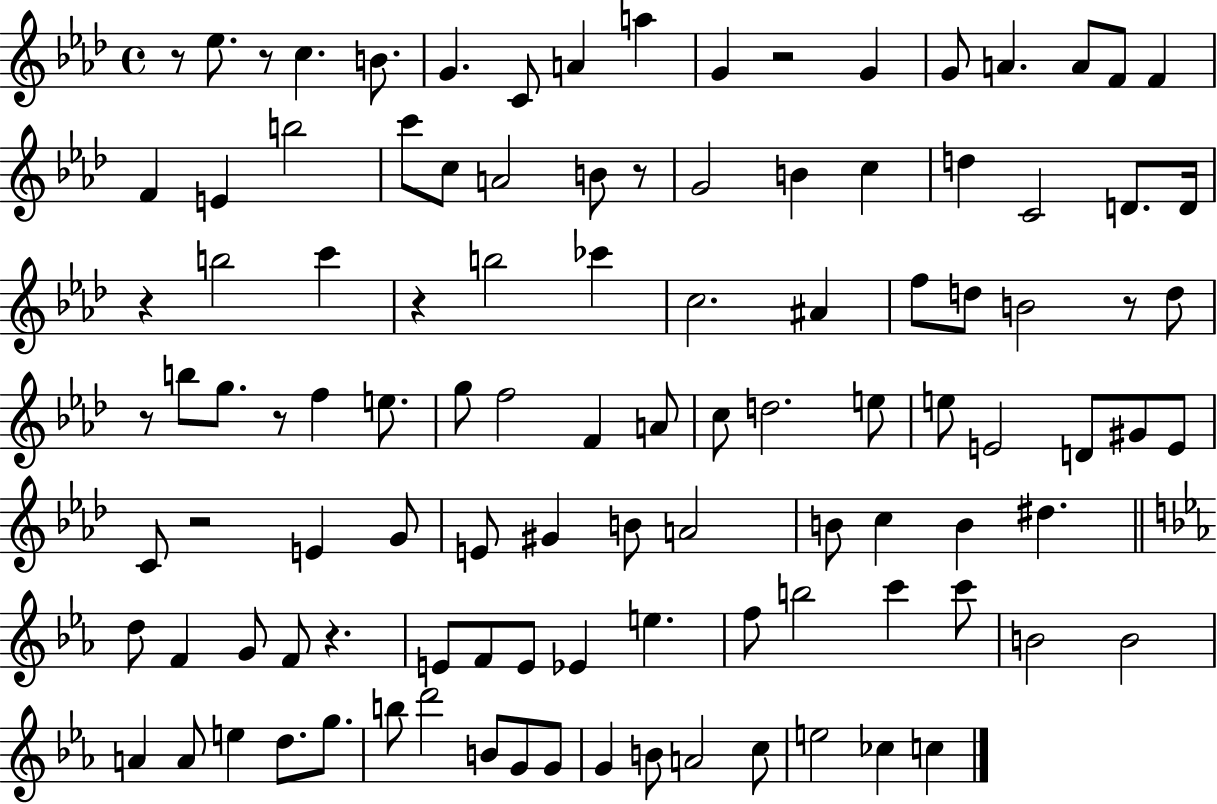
R/e Eb5/e. R/e C5/q. B4/e. G4/q. C4/e A4/q A5/q G4/q R/h G4/q G4/e A4/q. A4/e F4/e F4/q F4/q E4/q B5/h C6/e C5/e A4/h B4/e R/e G4/h B4/q C5/q D5/q C4/h D4/e. D4/s R/q B5/h C6/q R/q B5/h Cb6/q C5/h. A#4/q F5/e D5/e B4/h R/e D5/e R/e B5/e G5/e. R/e F5/q E5/e. G5/e F5/h F4/q A4/e C5/e D5/h. E5/e E5/e E4/h D4/e G#4/e E4/e C4/e R/h E4/q G4/e E4/e G#4/q B4/e A4/h B4/e C5/q B4/q D#5/q. D5/e F4/q G4/e F4/e R/q. E4/e F4/e E4/e Eb4/q E5/q. F5/e B5/h C6/q C6/e B4/h B4/h A4/q A4/e E5/q D5/e. G5/e. B5/e D6/h B4/e G4/e G4/e G4/q B4/e A4/h C5/e E5/h Cb5/q C5/q